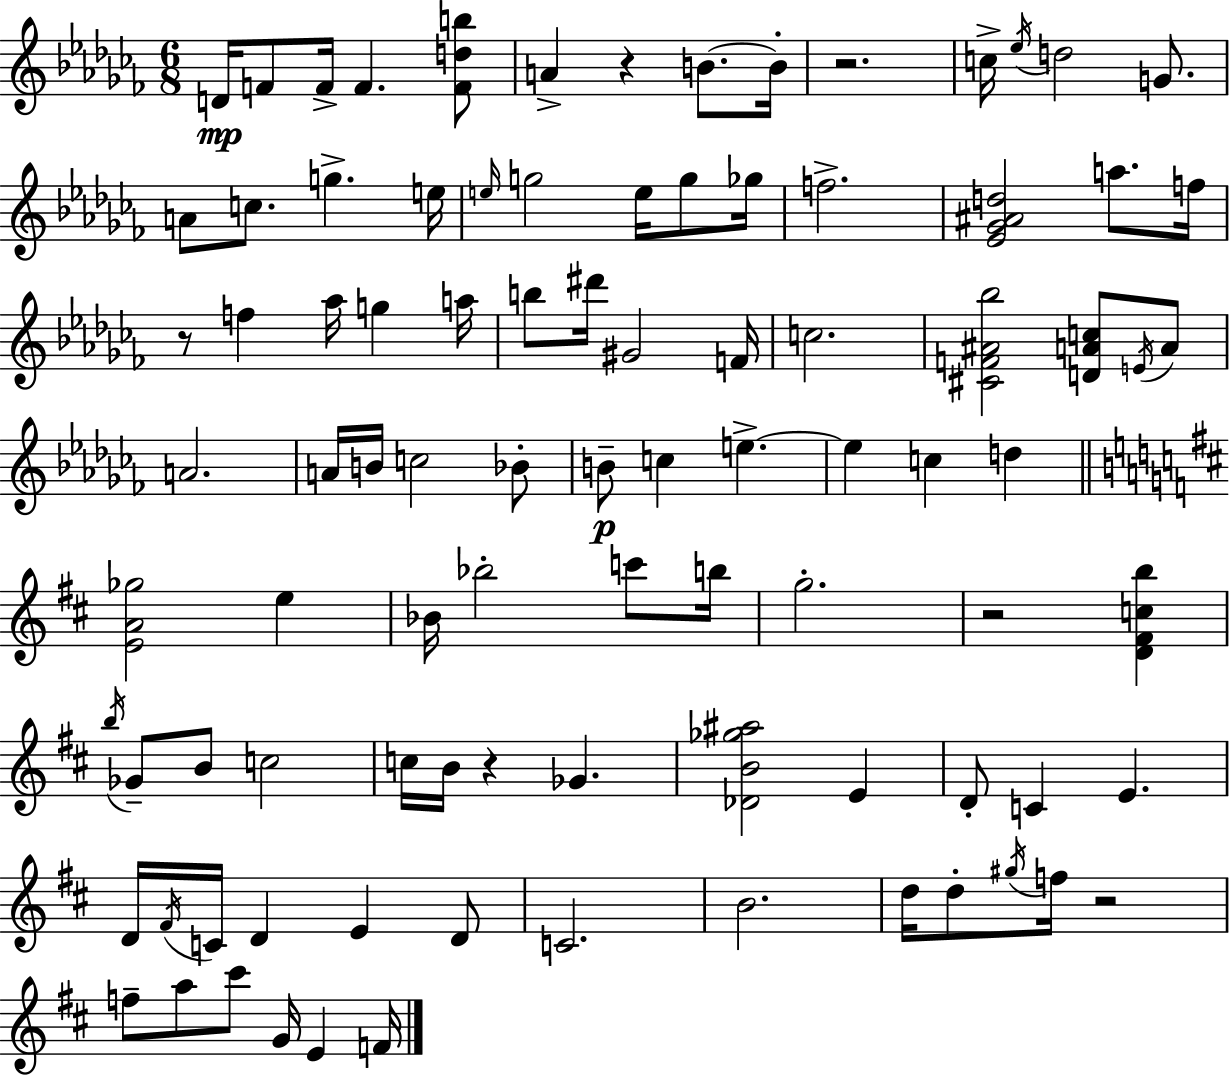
D4/s F4/e F4/s F4/q. [F4,D5,B5]/e A4/q R/q B4/e. B4/s R/h. C5/s {Eb5/s} D5/h G4/e. A4/e C5/e. G5/q. E5/s {E5/s} G5/h E5/s G5/e Gb5/s F5/h. [Eb4,Gb4,A#4,D5]/h A5/e. F5/s R/e F5/q Ab5/s G5/q A5/s B5/e D#6/s G#4/h F4/s C5/h. [C#4,F4,A#4,Bb5]/h [D4,A4,C5]/e {E4/s} A4/e A4/h. A4/s B4/s C5/h Bb4/e B4/e C5/q E5/q. E5/q C5/q D5/q [E4,A4,Gb5]/h E5/q Bb4/s Bb5/h C6/e B5/s G5/h. R/h [D4,F#4,C5,B5]/q {B5/s} Gb4/e B4/e C5/h C5/s B4/s R/q Gb4/q. [Db4,B4,Gb5,A#5]/h E4/q D4/e C4/q E4/q. D4/s {F#4/s} C4/s D4/q E4/q D4/e C4/h. B4/h. D5/s D5/e {G#5/s} F5/s R/h F5/e A5/e C#6/e G4/s E4/q F4/s